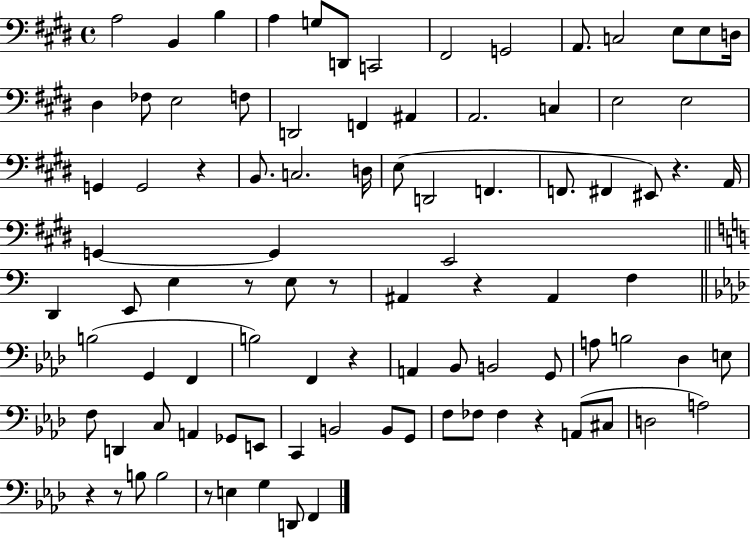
A3/h B2/q B3/q A3/q G3/e D2/e C2/h F#2/h G2/h A2/e. C3/h E3/e E3/e D3/s D#3/q Fb3/e E3/h F3/e D2/h F2/q A#2/q A2/h. C3/q E3/h E3/h G2/q G2/h R/q B2/e. C3/h. D3/s E3/e D2/h F2/q. F2/e. F#2/q E#2/e R/q. A2/s G2/q G2/q E2/h D2/q E2/e E3/q R/e E3/e R/e A#2/q R/q A#2/q F3/q B3/h G2/q F2/q B3/h F2/q R/q A2/q Bb2/e B2/h G2/e A3/e B3/h Db3/q E3/e F3/e D2/q C3/e A2/q Gb2/e E2/e C2/q B2/h B2/e G2/e F3/e Fb3/e Fb3/q R/q A2/e C#3/e D3/h A3/h R/q R/e B3/e B3/h R/e E3/q G3/q D2/e F2/q